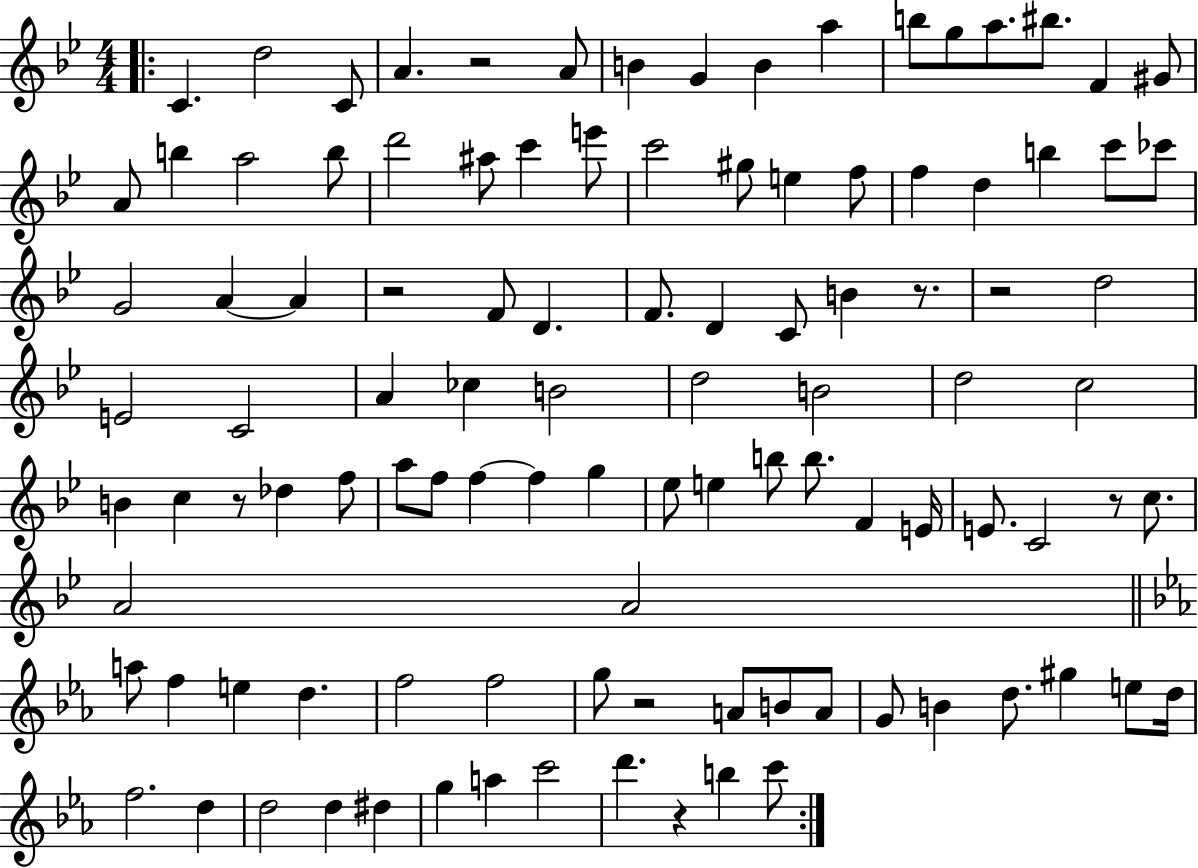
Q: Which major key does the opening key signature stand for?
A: Bb major